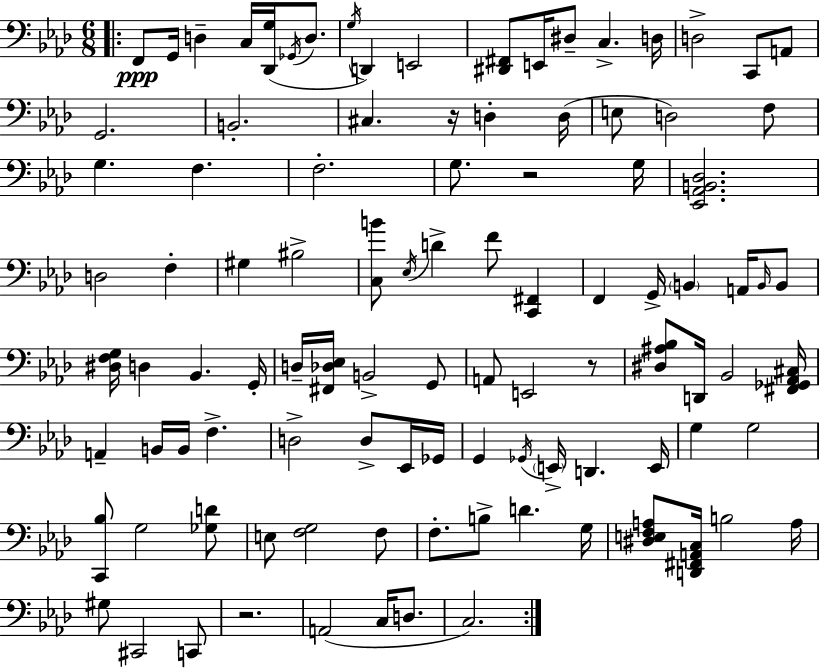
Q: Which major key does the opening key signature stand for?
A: Ab major